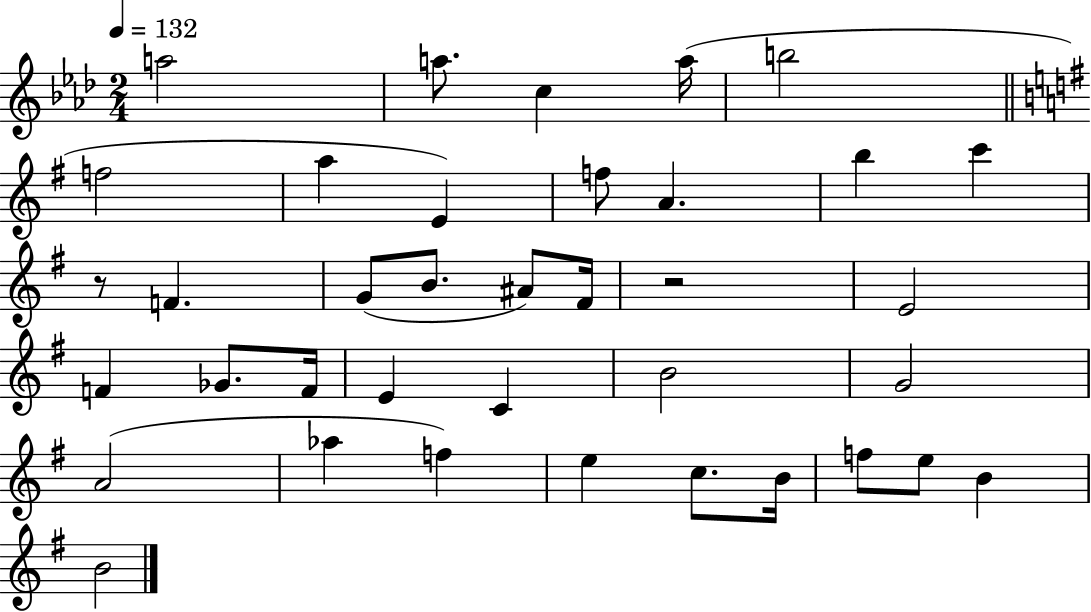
A5/h A5/e. C5/q A5/s B5/h F5/h A5/q E4/q F5/e A4/q. B5/q C6/q R/e F4/q. G4/e B4/e. A#4/e F#4/s R/h E4/h F4/q Gb4/e. F4/s E4/q C4/q B4/h G4/h A4/h Ab5/q F5/q E5/q C5/e. B4/s F5/e E5/e B4/q B4/h